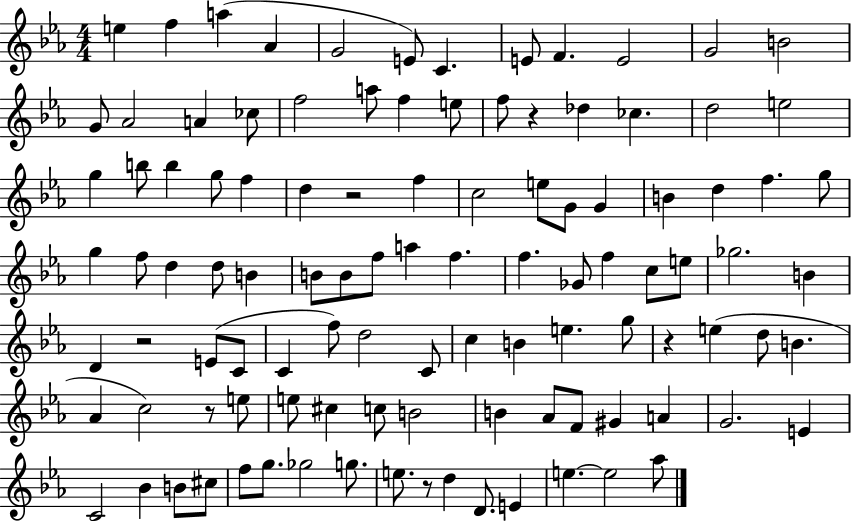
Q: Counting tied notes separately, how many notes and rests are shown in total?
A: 106